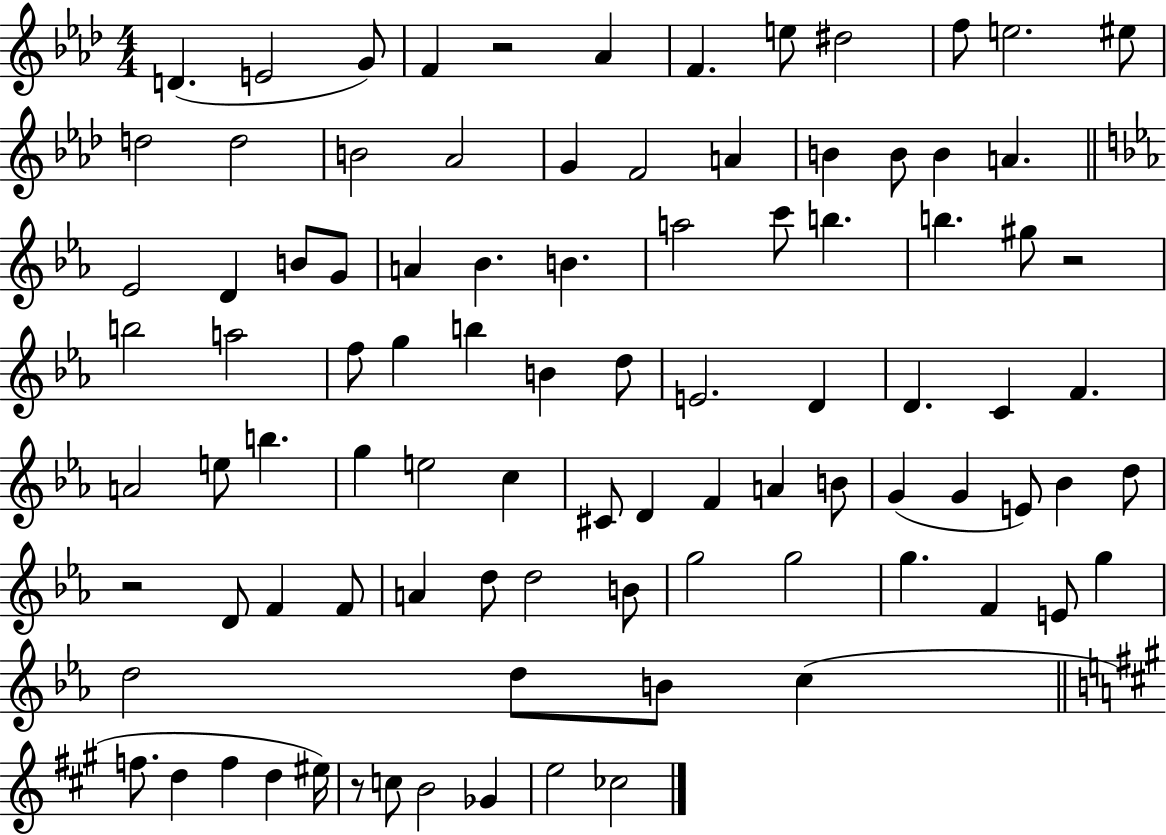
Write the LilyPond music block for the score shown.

{
  \clef treble
  \numericTimeSignature
  \time 4/4
  \key aes \major
  d'4.( e'2 g'8) | f'4 r2 aes'4 | f'4. e''8 dis''2 | f''8 e''2. eis''8 | \break d''2 d''2 | b'2 aes'2 | g'4 f'2 a'4 | b'4 b'8 b'4 a'4. | \break \bar "||" \break \key ees \major ees'2 d'4 b'8 g'8 | a'4 bes'4. b'4. | a''2 c'''8 b''4. | b''4. gis''8 r2 | \break b''2 a''2 | f''8 g''4 b''4 b'4 d''8 | e'2. d'4 | d'4. c'4 f'4. | \break a'2 e''8 b''4. | g''4 e''2 c''4 | cis'8 d'4 f'4 a'4 b'8 | g'4( g'4 e'8) bes'4 d''8 | \break r2 d'8 f'4 f'8 | a'4 d''8 d''2 b'8 | g''2 g''2 | g''4. f'4 e'8 g''4 | \break d''2 d''8 b'8 c''4( | \bar "||" \break \key a \major f''8. d''4 f''4 d''4 eis''16) | r8 c''8 b'2 ges'4 | e''2 ces''2 | \bar "|."
}